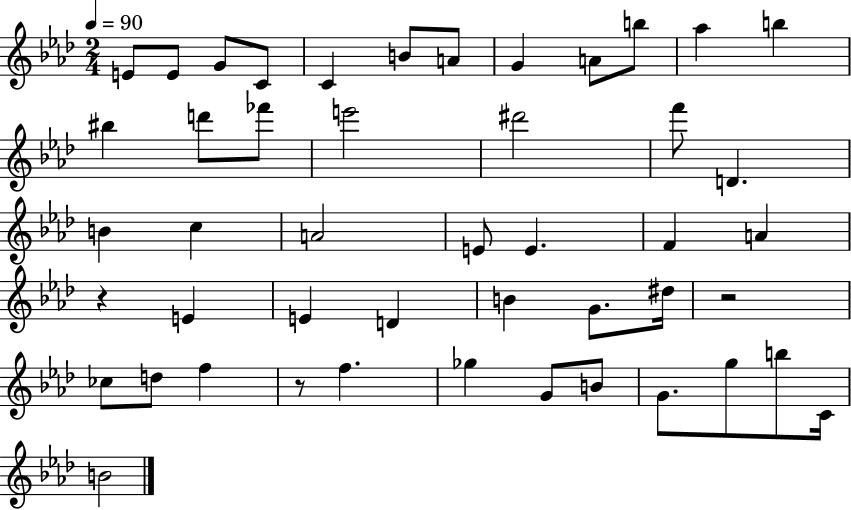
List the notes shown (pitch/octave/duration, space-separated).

E4/e E4/e G4/e C4/e C4/q B4/e A4/e G4/q A4/e B5/e Ab5/q B5/q B#5/q D6/e Fb6/e E6/h D#6/h F6/e D4/q. B4/q C5/q A4/h E4/e E4/q. F4/q A4/q R/q E4/q E4/q D4/q B4/q G4/e. D#5/s R/h Cb5/e D5/e F5/q R/e F5/q. Gb5/q G4/e B4/e G4/e. G5/e B5/e C4/s B4/h